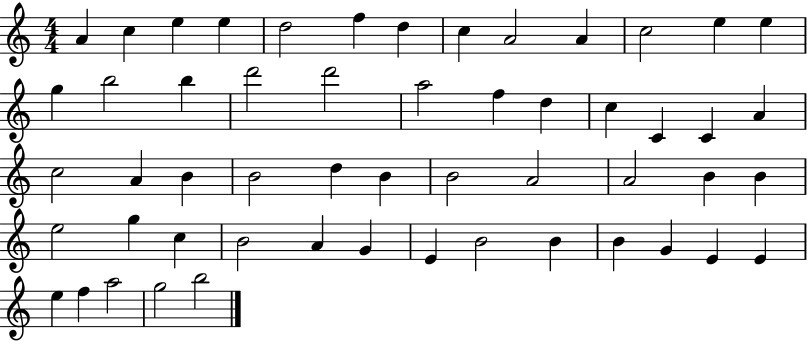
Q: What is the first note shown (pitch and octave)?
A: A4